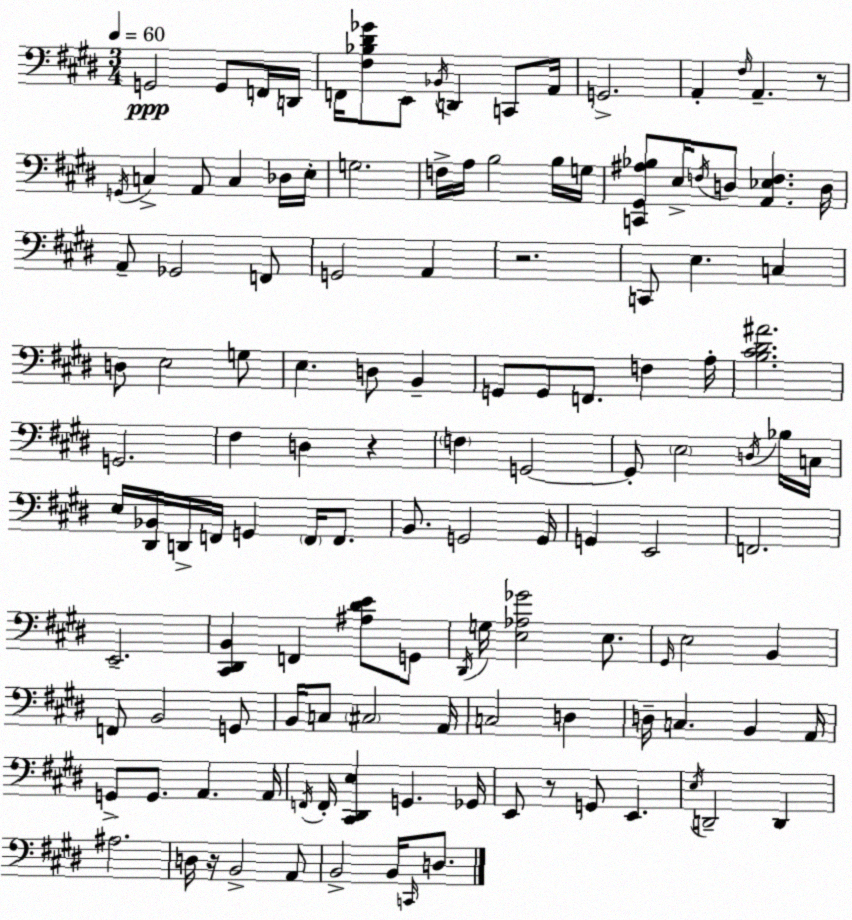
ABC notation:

X:1
T:
M:3/4
L:1/8
Q:1/4=60
K:E clef=bass
!ppp!=G,,4 =G,, =F,,/2 =D,,/2 | =F,,/2 [^F,_B,D_G] E,, {/_B,,/2} =D,,2 =C,, A,,/2 | !accent!=G,,6 | .A,,2 {F,/2} !tenuto!A,,3 z |
{/=G,,/2} !accent!=C,2 A,, =C,2 _D,/2 .E,/2 | =G,6 | !accent!=F,/2 A,/2 B,4 B,/2 =G,/2 | [=C,,G,,^A,_B,] !accent!E,/2 {/=F,/2} =D, [=A,,_E,=F,]3 =D,/2 |
!tenuto!A,, _G,,4 =F,, | =G,,4 A,,2 | z6 | =C,, E,3 =C,2 |
=D, E,4 =G, | E,3 =D, !tenuto!B,,2 | =G,, =G,, =F,,3/2 =F,2 .A,/2 | [B,CD^A]6 |
=G,,6 | F,2 =D,2 z2 | =F,2 =G,,4- | .=G,, E,4 {/=D,/2} _B,/2 =C,/2 |
E,/2 [D,,_B,,]/2 !accent!=D,,/2 =F,,/2 =G,,2 =F,,/2 =F,,3/2 | B,,3/2 =G,,4 =G,,/2 | =G,,2 E,,4 | =F,,6 |
!tenuto!E,,6 | [C,,D,,B,,]2 =F,,2 [^A,DE] =G,, | {/D,,/2} =G,/2 [E,_A,_G]4 E,3/2 | {G,,/2} E,4 B,,2 |
=F,, B,,4 =G,, | B,,/2 =C, ^C,4 A,,/2 | =C,4 =D,2 | !tenuto!=D,/2 =C,3 B,,2 A,,/2 |
!accent!=G,, =G,,3/2 A,,3 A,,/2 | {/=F,,/2} .=F,,/2 [C,,D,,E,]2 =G,,3 _G,,/2 | E,, z =G,, E,,3 | {/E,/2} !tenuto!=D,,4 =D,,2 |
^A,6 | =D,/2 z/2 !accent!B,,4 A,, | !accent!B,,4 B,,/2 {=C,,/2} =D,3/2 |]